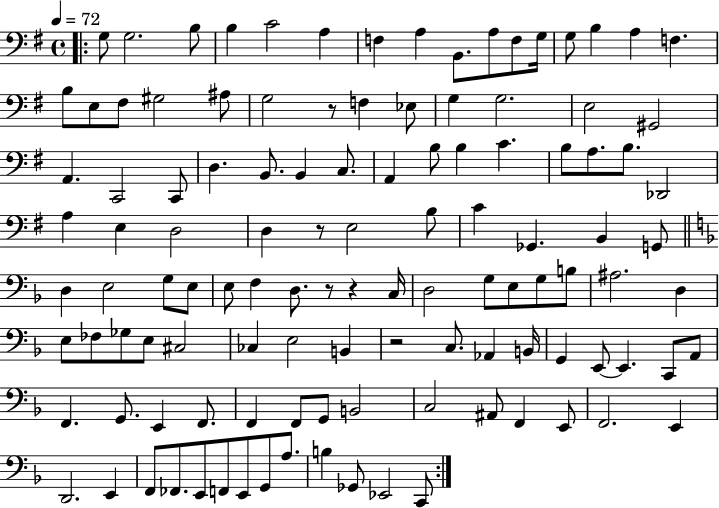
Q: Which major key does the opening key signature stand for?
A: G major